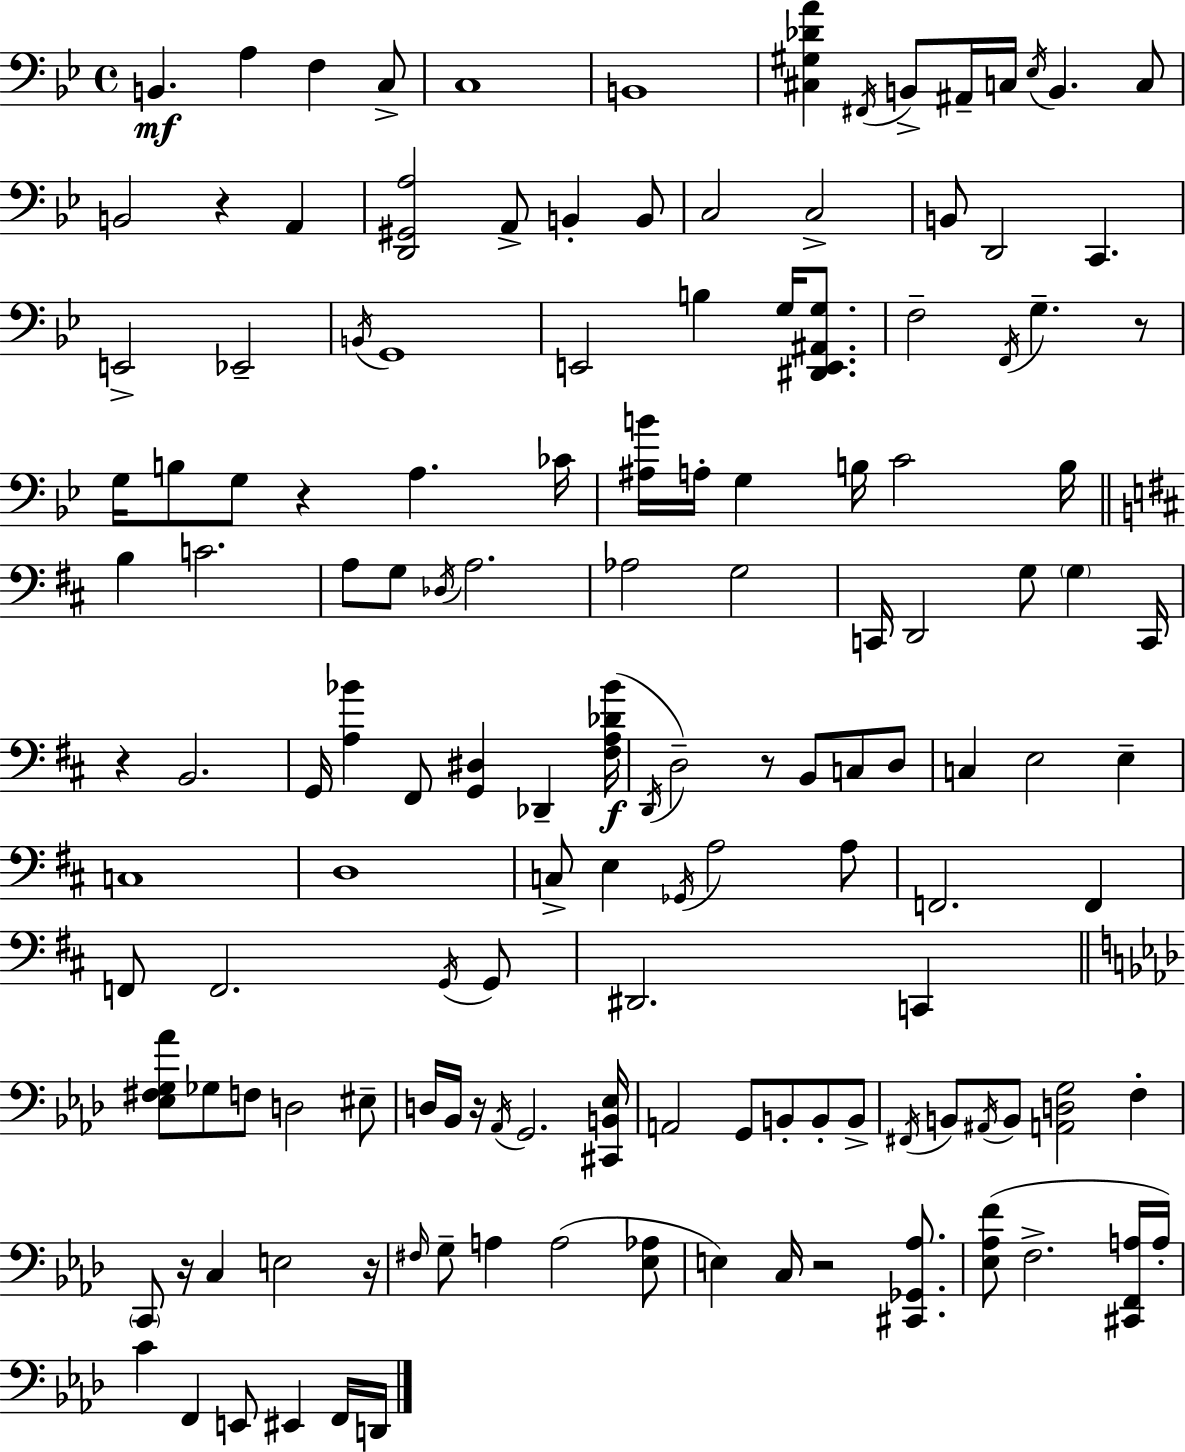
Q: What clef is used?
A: bass